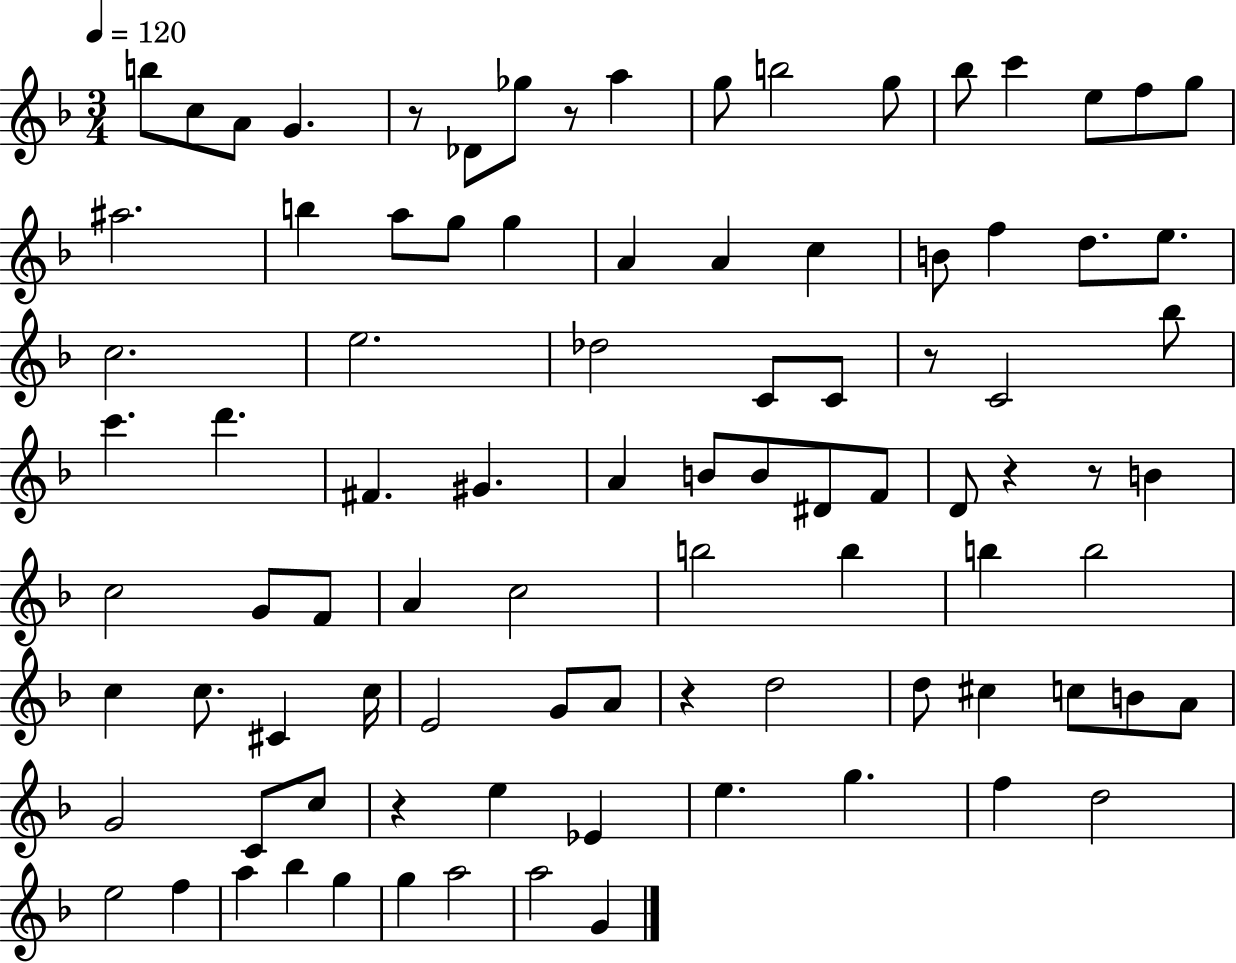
{
  \clef treble
  \numericTimeSignature
  \time 3/4
  \key f \major
  \tempo 4 = 120
  b''8 c''8 a'8 g'4. | r8 des'8 ges''8 r8 a''4 | g''8 b''2 g''8 | bes''8 c'''4 e''8 f''8 g''8 | \break ais''2. | b''4 a''8 g''8 g''4 | a'4 a'4 c''4 | b'8 f''4 d''8. e''8. | \break c''2. | e''2. | des''2 c'8 c'8 | r8 c'2 bes''8 | \break c'''4. d'''4. | fis'4. gis'4. | a'4 b'8 b'8 dis'8 f'8 | d'8 r4 r8 b'4 | \break c''2 g'8 f'8 | a'4 c''2 | b''2 b''4 | b''4 b''2 | \break c''4 c''8. cis'4 c''16 | e'2 g'8 a'8 | r4 d''2 | d''8 cis''4 c''8 b'8 a'8 | \break g'2 c'8 c''8 | r4 e''4 ees'4 | e''4. g''4. | f''4 d''2 | \break e''2 f''4 | a''4 bes''4 g''4 | g''4 a''2 | a''2 g'4 | \break \bar "|."
}